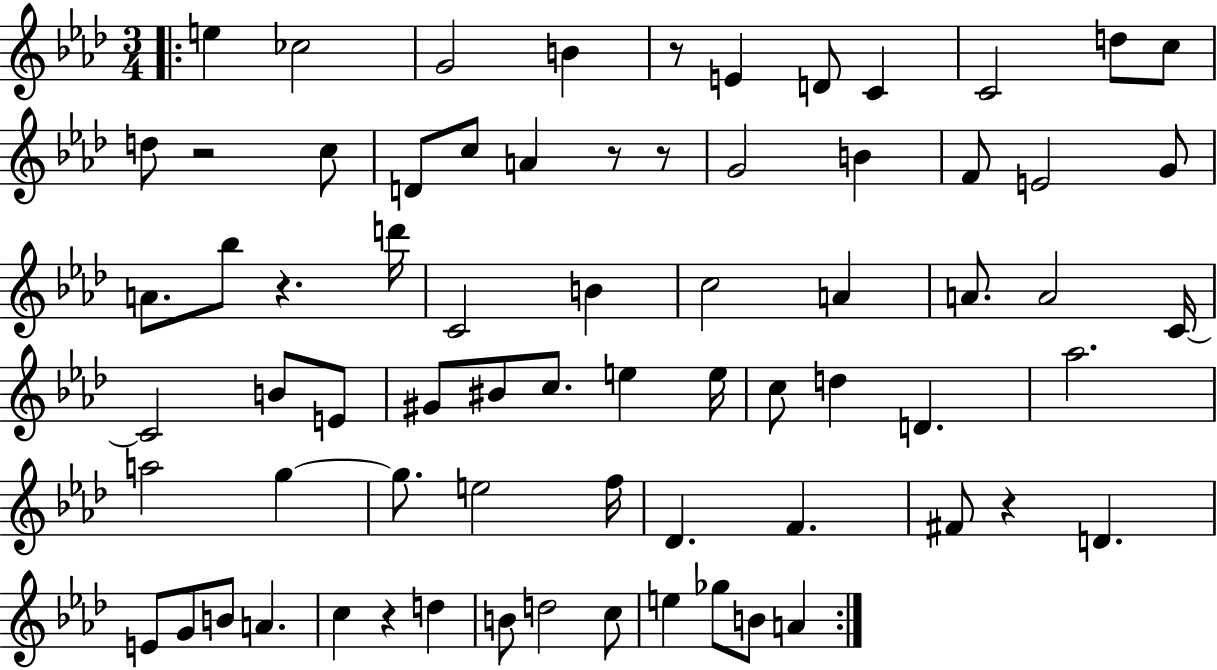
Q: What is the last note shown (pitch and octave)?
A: A4